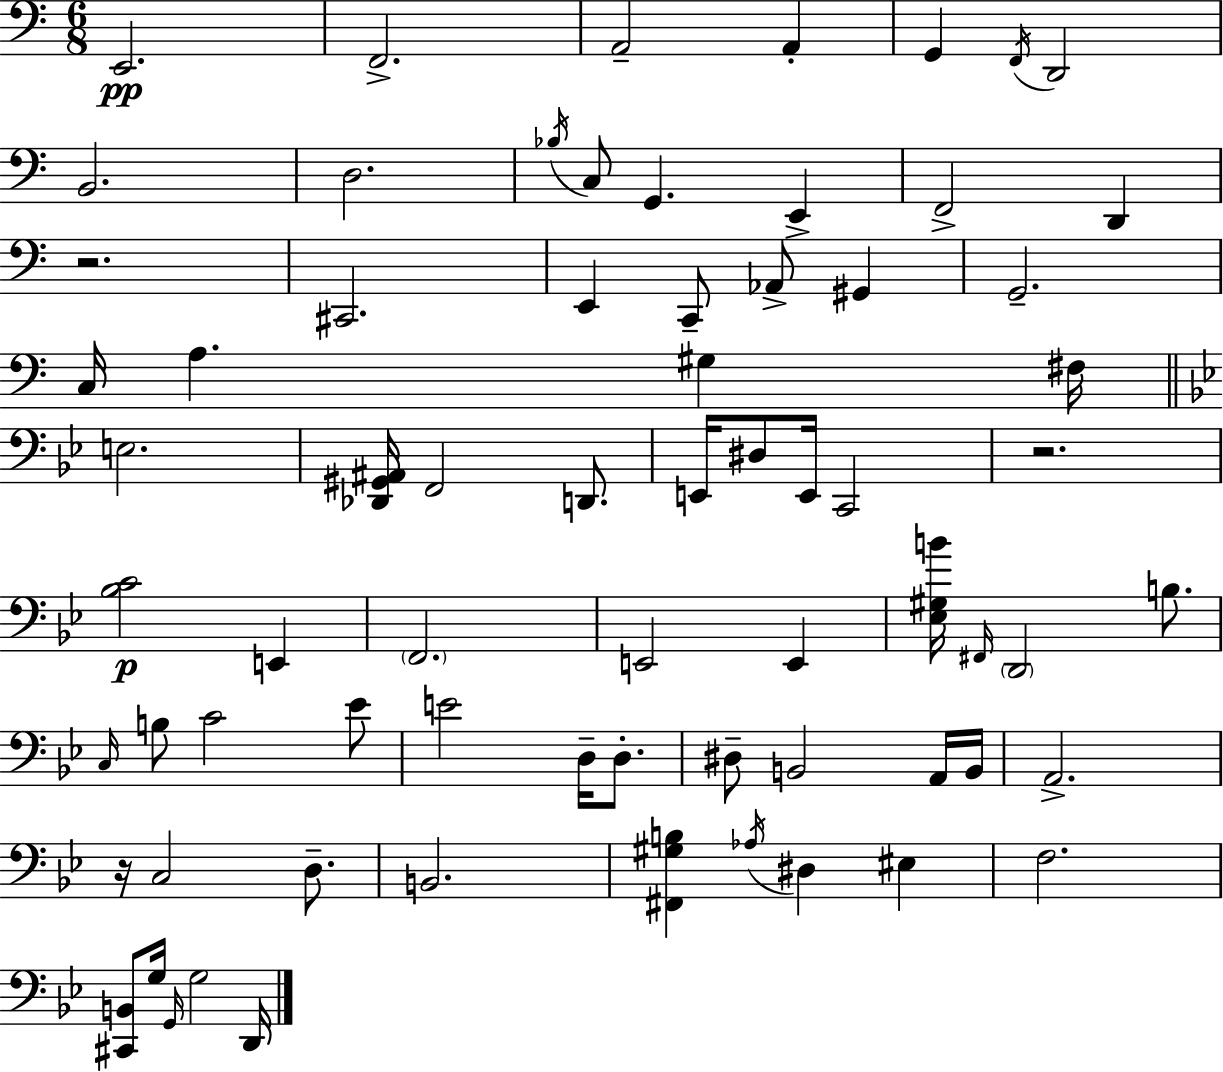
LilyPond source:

{
  \clef bass
  \numericTimeSignature
  \time 6/8
  \key c \major
  e,2.\pp | f,2.-> | a,2-- a,4-. | g,4 \acciaccatura { f,16 } d,2 | \break b,2. | d2. | \acciaccatura { bes16 } c8 g,4. e,4-> | f,2-> d,4 | \break r2. | cis,2. | e,4 c,8-- aes,8-> gis,4 | g,2.-- | \break c16 a4. gis4 fis16 | \bar "||" \break \key g \minor e2. | <des, gis, ais,>16 f,2 d,8. | e,16 dis8 e,16 c,2 | r2. | \break <bes c'>2\p e,4 | \parenthesize f,2. | e,2 e,4 | <ees gis b'>16 \grace { fis,16 } \parenthesize d,2 b8. | \break \grace { c16 } b8 c'2 ees'8 | e'2 d16-- d8.-. | dis8-- b,2 a,16 b,16 | a,2.-> | \break r16 c2 d8.-- | b,2. | <fis, gis b>4 \acciaccatura { aes16 } dis4 eis4 | f2. | \break <cis, b,>8 g16 \grace { g,16 } g2 d,16 | \bar "|."
}